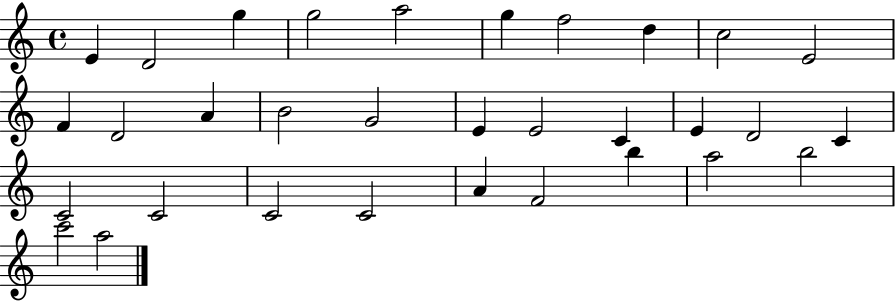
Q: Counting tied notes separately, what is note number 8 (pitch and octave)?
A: D5